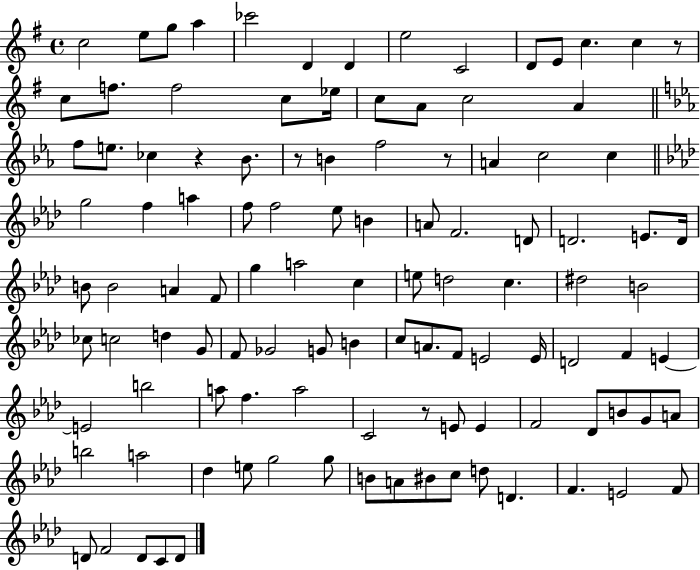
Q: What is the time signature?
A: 4/4